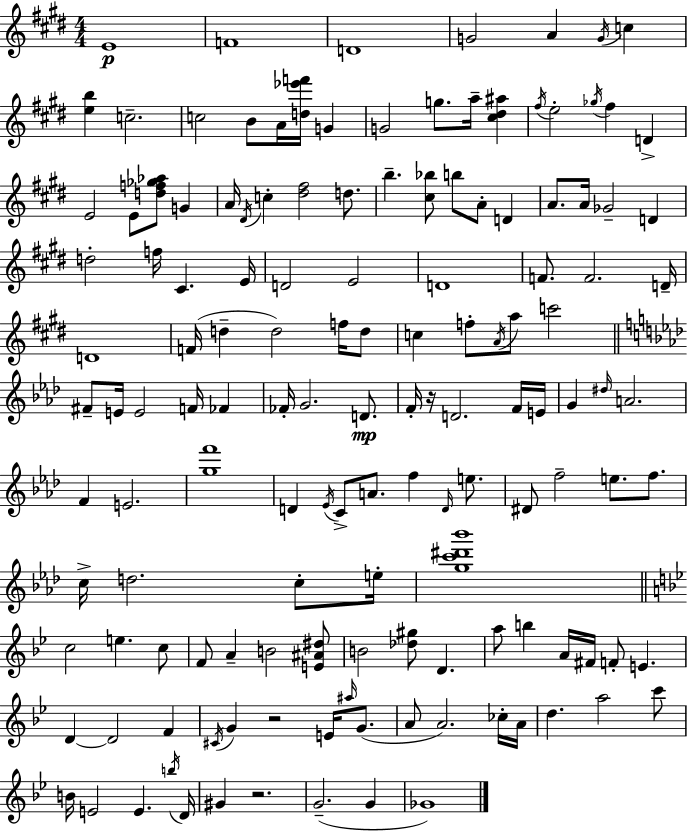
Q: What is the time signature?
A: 4/4